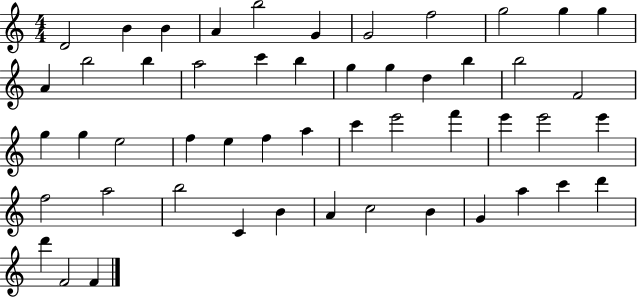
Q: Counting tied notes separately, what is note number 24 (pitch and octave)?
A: G5